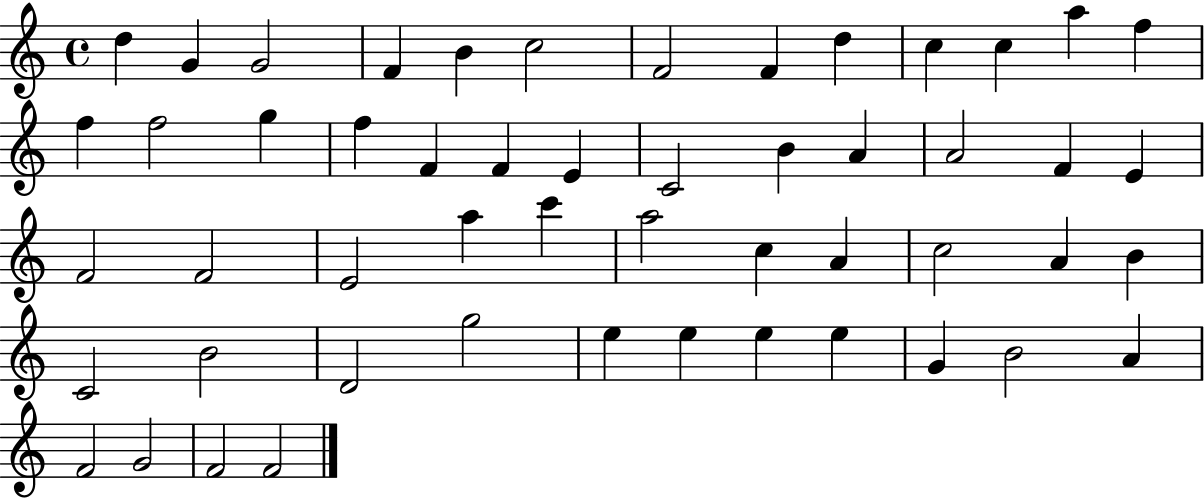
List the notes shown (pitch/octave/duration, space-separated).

D5/q G4/q G4/h F4/q B4/q C5/h F4/h F4/q D5/q C5/q C5/q A5/q F5/q F5/q F5/h G5/q F5/q F4/q F4/q E4/q C4/h B4/q A4/q A4/h F4/q E4/q F4/h F4/h E4/h A5/q C6/q A5/h C5/q A4/q C5/h A4/q B4/q C4/h B4/h D4/h G5/h E5/q E5/q E5/q E5/q G4/q B4/h A4/q F4/h G4/h F4/h F4/h